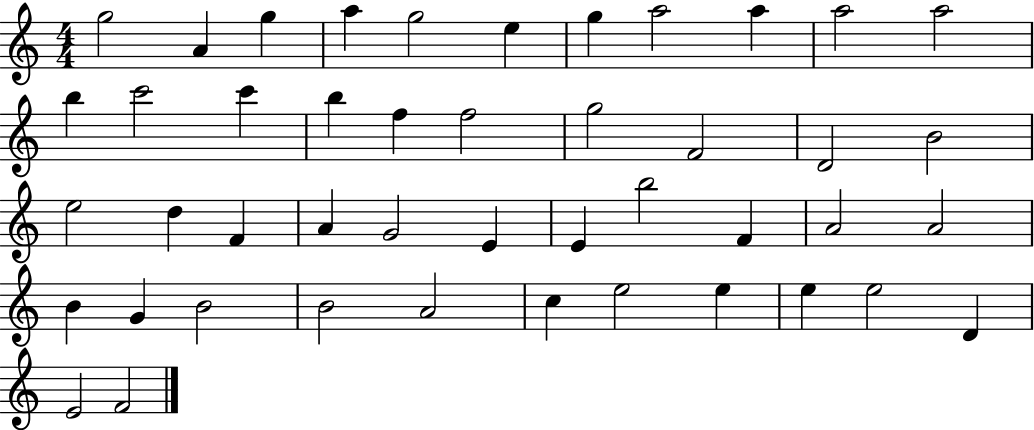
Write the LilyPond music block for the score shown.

{
  \clef treble
  \numericTimeSignature
  \time 4/4
  \key c \major
  g''2 a'4 g''4 | a''4 g''2 e''4 | g''4 a''2 a''4 | a''2 a''2 | \break b''4 c'''2 c'''4 | b''4 f''4 f''2 | g''2 f'2 | d'2 b'2 | \break e''2 d''4 f'4 | a'4 g'2 e'4 | e'4 b''2 f'4 | a'2 a'2 | \break b'4 g'4 b'2 | b'2 a'2 | c''4 e''2 e''4 | e''4 e''2 d'4 | \break e'2 f'2 | \bar "|."
}